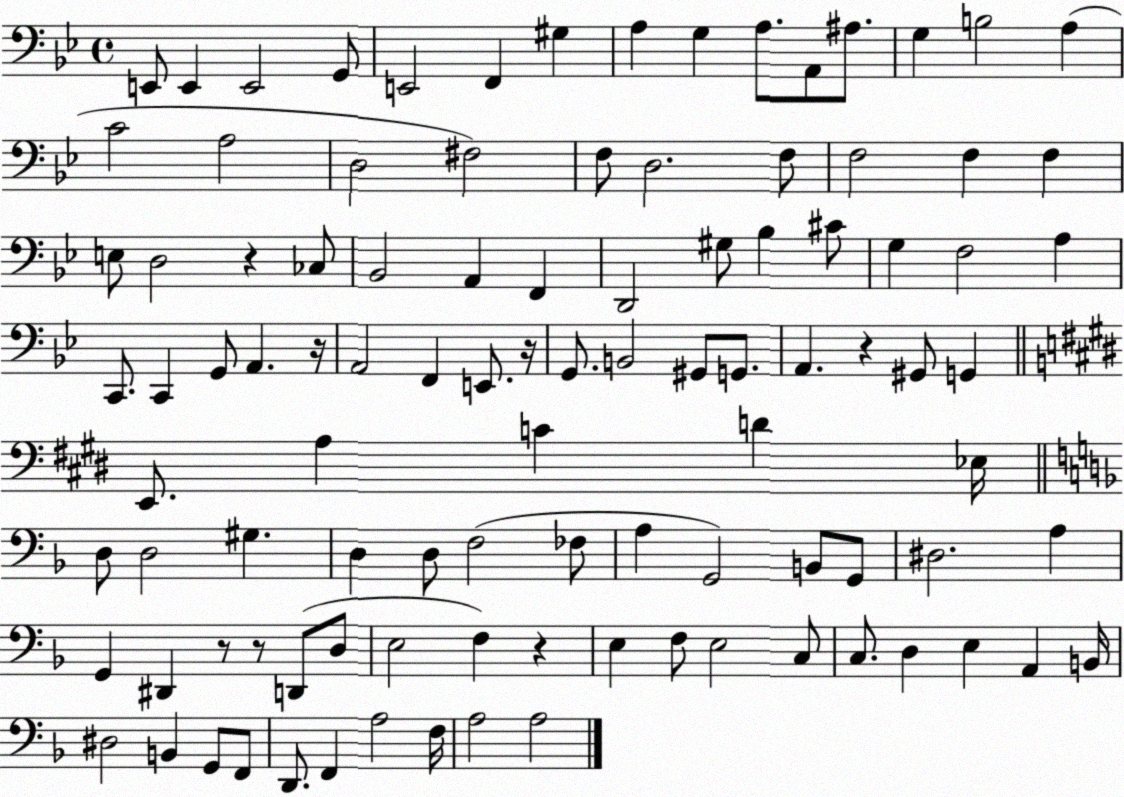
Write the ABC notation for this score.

X:1
T:
M:C
L:1/8
K:Bb clef=bass
=E,, =E,,2 =E,,4 G,, | =E,,4 F,,2 ^G,2 | A,2 G,2 A,3/2 A,, ^A,3/2 | G,2 =B,4 (A,2 |
C4 A,4 | D,4 ^F,4) | F, D,6 F, | F,4 F,2 F,2 |
=E, D,4 z2 _C, | B,,4 A,,2 F,,2 | D,,4 ^G, B,2 ^C | G,2 F,4 A,2 |
C,,3/2 C,,2 G,, A,,3 z/2 | A,,4 F,,2 =E,,3/2 z/2 | G,,3/2 =B,,4 ^G,, =G,,3/2 | A,,3 z2 ^G,, =G,,2 ||
K:E clef=bass
E,,3/2 A,2 =C2 =D2 _E,/2 ||
K:F clef=bass
D, D,4 ^G,3 | D,2 D, (F,4 _F, | A,2 G,,4) =B,, G,, | ^D,6 A,2 |
G,,2 ^D,,2 z z (=D,, =D, | E,4 F,2) z2 | E,2 F, E,4 C, | C,3/2 D,2 E,2 A,,2 =B,,/2 |
^D,4 =B,,2 G,, F,, | D,,3/2 F,,2 A,4 F,/2 | A,4 A,4 |]